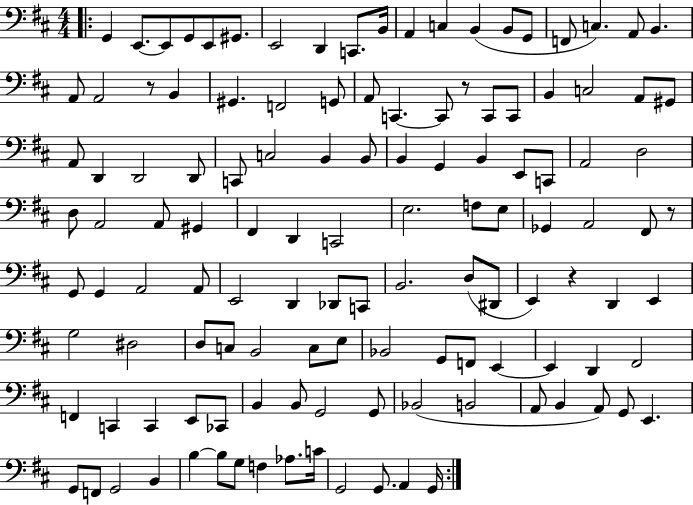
X:1
T:
M:4/4
L:1/8
K:D clef=bass
|: G,,2 E,,3/2- E,, G,, E,, ^G,,3/2 | E,,4 D,,2 =C,,3/2 B,,/2 | A,,2 =C,2 (B,,2 B,, G,, | =F,, =C,3) A,, B,,3 |
A,, A,,4 z B,,2 | ^G,,3 =F,,4 =G,, | A,, =C,,3- =C,, z =C,, =C,, | B,,2 =C,4 A,, ^G,, |
A,, D,,2 D,,4 D,, | =C,, =C,4 B,,2 B,, | B,,2 G,,2 B,,2 E,, =C,, | A,,4 D,4 |
D, A,,4 A,, ^G,,2 | F,,2 D,,2 =C,,4 | E,6 =F, E, | _G,,2 A,,4 F,, z |
G,, G,,2 A,,4 A,, | E,,4 D,,2 _D,, =C,, | B,,6 (D, ^D,, | E,,2) z2 D,,2 E,,2 |
G,4 ^D,4 | D, =C, B,,4 =C, E, | _B,,4 G,, =F,, E,,2- | E,,2 D,,2 F,,4 |
=F,,2 =C,,2 =C,,2 E,, _C,, | B,,2 B,, G,,4 G,, | (_B,,4 =B,,4 | A,, B,,2 A,,) G,, E,,3 |
G,, =F,, G,,4 B,,2 | B,2- B, G, =F,2 _A,3/2 =C/2 | G,,4 G,,3/2 A,,2 G,,/2 :|